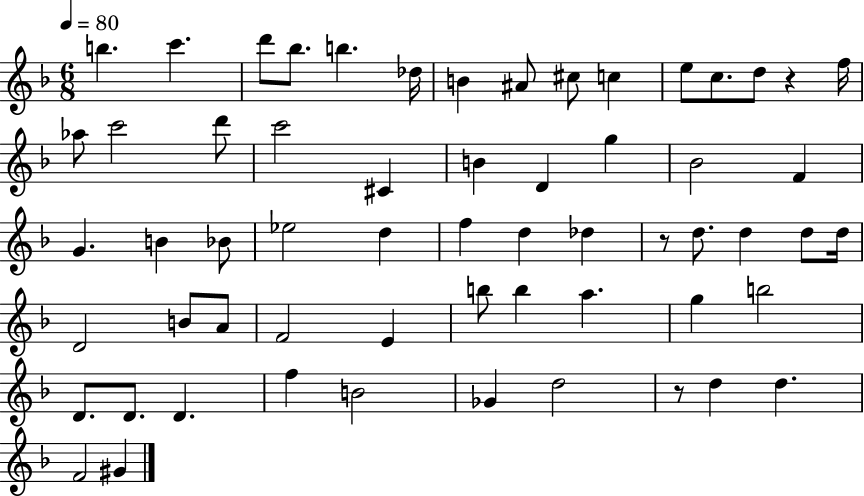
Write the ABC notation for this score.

X:1
T:
M:6/8
L:1/8
Q:1/4=80
K:F
=b3 c'3 | d' b3/2 =b3 _d/2 | =B2 ^A ^c =c2 | e c3/2 d z2 f/2 |
_a c'4 d' | c'4 ^C2 | =B2 D2 g2 | B4 F2 |
G3 =B2 _B | _e4 d2 | f2 d2 _d2 | z d3/2 d2 d d/2 |
D4 =B A | F4 E2 | =b =b2 a3 | g2 =b4 |
D3/2 D3/2 D3 | f2 =B4 | _G2 d4 | z d2 d3 |
F4 ^G2 |]